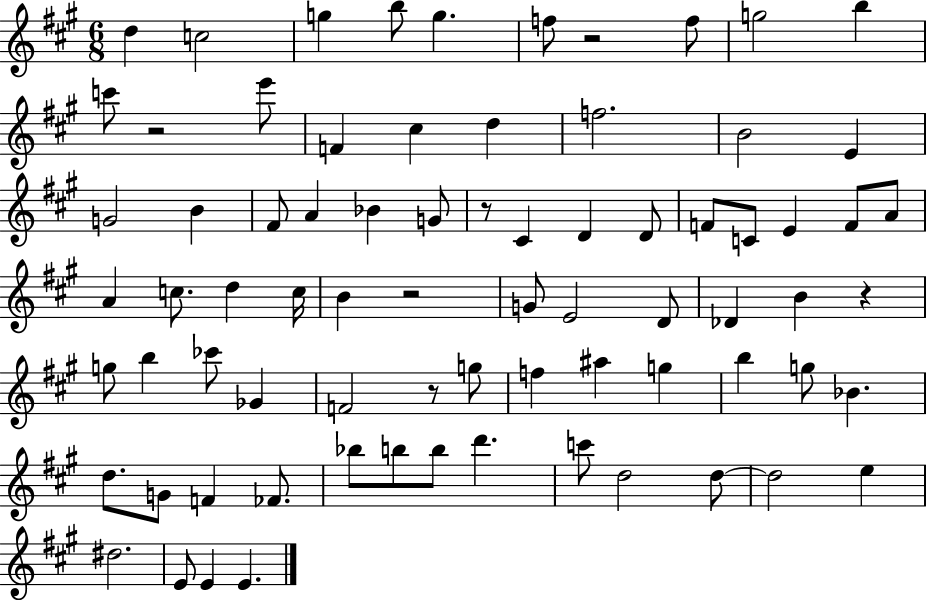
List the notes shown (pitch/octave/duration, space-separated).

D5/q C5/h G5/q B5/e G5/q. F5/e R/h F5/e G5/h B5/q C6/e R/h E6/e F4/q C#5/q D5/q F5/h. B4/h E4/q G4/h B4/q F#4/e A4/q Bb4/q G4/e R/e C#4/q D4/q D4/e F4/e C4/e E4/q F4/e A4/e A4/q C5/e. D5/q C5/s B4/q R/h G4/e E4/h D4/e Db4/q B4/q R/q G5/e B5/q Cb6/e Gb4/q F4/h R/e G5/e F5/q A#5/q G5/q B5/q G5/e Bb4/q. D5/e. G4/e F4/q Fb4/e. Bb5/e B5/e B5/e D6/q. C6/e D5/h D5/e D5/h E5/q D#5/h. E4/e E4/q E4/q.